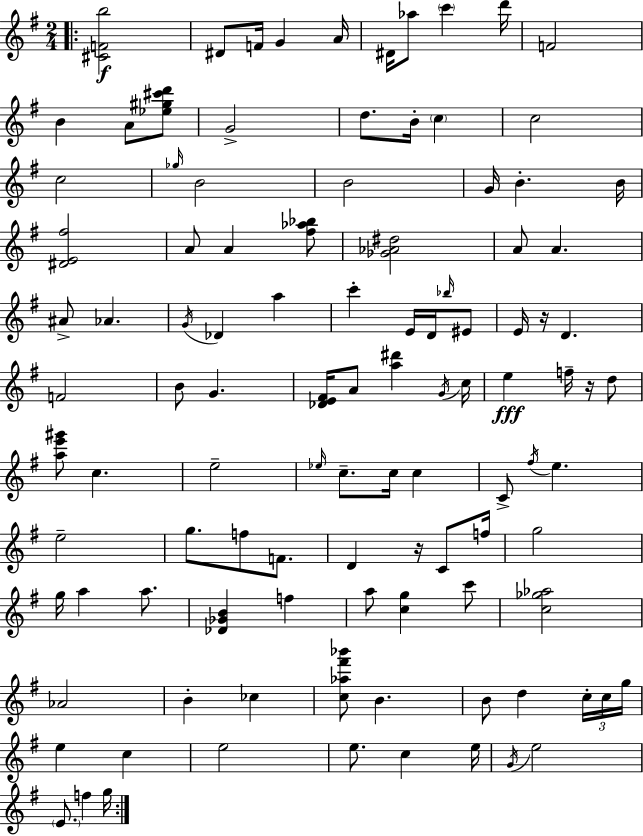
X:1
T:
M:2/4
L:1/8
K:G
|: !f![^C=Fb]4 | ^D =F/2 G2 A/2 | ^D/2 _a c'2 =d'/2 | =F4 |
B2 A [_e^g^c'd'] | !accent!G4 | d3/2 .B/2 c2 | c4 |
c4 | {_g/2} B4 | B4 | G/2 .B3 B/2 |
[^DEf]4 | A A2 [f_a_b] | [_G_A^d]4 | A A3 |
!accent!^A _A3 | {/G/2} _D2 a2 | .c'2 E/2 D/2 {_b/2} ^E | E/2 z/2 D3 |
=F4 | B G3 | [_DEF]/2 A [a^d']2 {/G/2} c/2 | !fff!e2 !tenuto!=f/2 z/2 d |
[ae'^g'] c3 | !tenuto!e4 | {_e/2} !tenuto!c3/2 c/2 c2 | !accent!C {/f/2} e3 |
!tenuto!e4 | g3/2 =f =F3/2 | D2 z/2 C =f/2 | g4 |
g/2 a2 a3/2 | [_D_GB]2 =f2 | a [cg]2 c' | [c_g_a]4 |
_A4 | .B2 _c2 | [c_af'_b'] =B3 | B d2 (3.c/2 c/2 g/2 |
e2 c2 | e4 | e3/2 c2 e/2 | {/G/2} e4 |
E3/2 =f2 g/2 :|